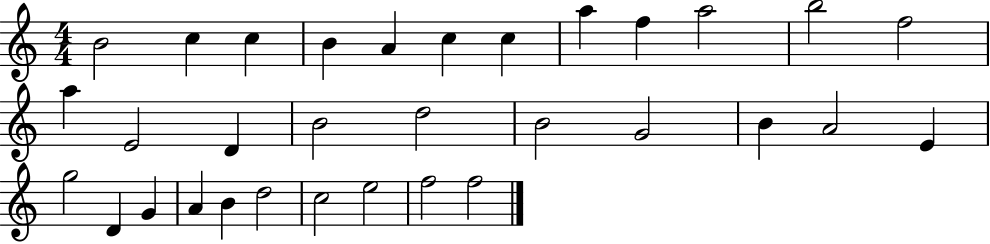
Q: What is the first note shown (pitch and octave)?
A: B4